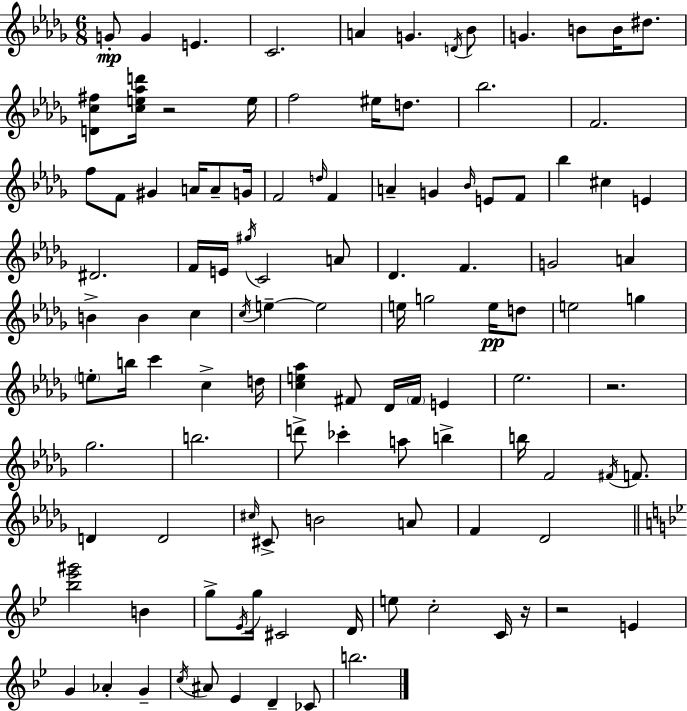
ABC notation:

X:1
T:
M:6/8
L:1/8
K:Bbm
!mp!.=G =G2 =E3 | C6 | =A2 =G3 {/=D/2} B | =G3 =B =B/2 ^d3/2 |
[=Dc^f] [c=ea=d']/2 z4 =e/2 | f4 ^e/2 =d3/2 | b6 | F6 |
f F ^G2 =A/2 !tenuto!=A =G/2 | F4 {=d/2} F2 | !tenuto!=A2 =G2 {B/2} =E F | b2 ^c2 =E2 |
^D6 | F/2 =E/2 {/^g/2} C4 =A | D3 F3 | =G4 =A2 |
!accent!=B2 =B2 c2 | {/c/2} !tenuto!=e2- =e4 | =e/2 =g4 !pp!=e/2 =d | =e4 =g2 |
.=e =b/2 c'2 !accent!c2 =d/2 | [c=ea]2 ^F D/2 ^F/2 =E2 | e6 | z6 |
g6 | =b6 | !accent!=d' ._c'2 =a !accent!=b2 | =b/2 F4 {/^F/2} =F3/2 |
=D2 =D4 | {^c/2} !accent!^C =B4 =A | F2 D4 ||
K:Bb
[be'^g']4 =B2 | !accent!g {/E/2} g/2 ^C4 D/2 | =e .c4 C/2 z/2 | z4 =E2 |
G2 ._A2 !tenuto!G2 | {/c/2} ^A E2 !tenuto!D2 _C | =b6 |]